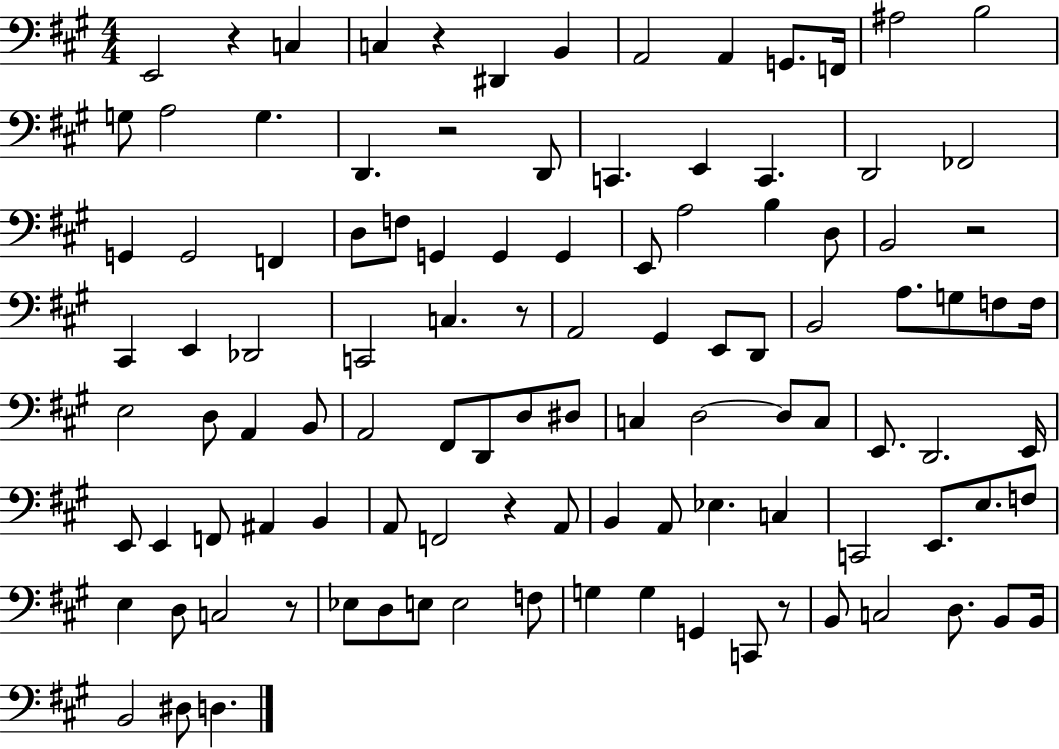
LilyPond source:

{
  \clef bass
  \numericTimeSignature
  \time 4/4
  \key a \major
  e,2 r4 c4 | c4 r4 dis,4 b,4 | a,2 a,4 g,8. f,16 | ais2 b2 | \break g8 a2 g4. | d,4. r2 d,8 | c,4. e,4 c,4. | d,2 fes,2 | \break g,4 g,2 f,4 | d8 f8 g,4 g,4 g,4 | e,8 a2 b4 d8 | b,2 r2 | \break cis,4 e,4 des,2 | c,2 c4. r8 | a,2 gis,4 e,8 d,8 | b,2 a8. g8 f8 f16 | \break e2 d8 a,4 b,8 | a,2 fis,8 d,8 d8 dis8 | c4 d2~ d8 c8 | e,8. d,2. e,16 | \break e,8 e,4 f,8 ais,4 b,4 | a,8 f,2 r4 a,8 | b,4 a,8 ees4. c4 | c,2 e,8. e8. f8 | \break e4 d8 c2 r8 | ees8 d8 e8 e2 f8 | g4 g4 g,4 c,8 r8 | b,8 c2 d8. b,8 b,16 | \break b,2 dis8 d4. | \bar "|."
}